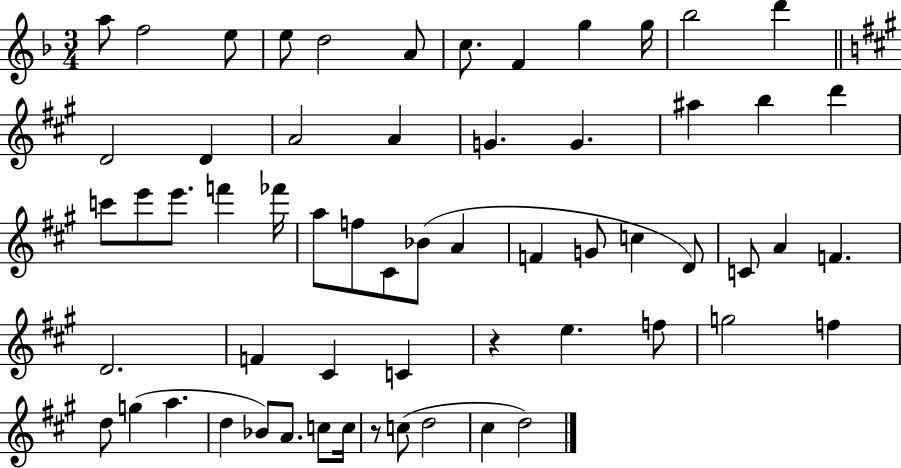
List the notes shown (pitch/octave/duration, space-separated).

A5/e F5/h E5/e E5/e D5/h A4/e C5/e. F4/q G5/q G5/s Bb5/h D6/q D4/h D4/q A4/h A4/q G4/q. G4/q. A#5/q B5/q D6/q C6/e E6/e E6/e. F6/q Fb6/s A5/e F5/e C#4/e Bb4/e A4/q F4/q G4/e C5/q D4/e C4/e A4/q F4/q. D4/h. F4/q C#4/q C4/q R/q E5/q. F5/e G5/h F5/q D5/e G5/q A5/q. D5/q Bb4/e A4/e. C5/e C5/s R/e C5/e D5/h C#5/q D5/h